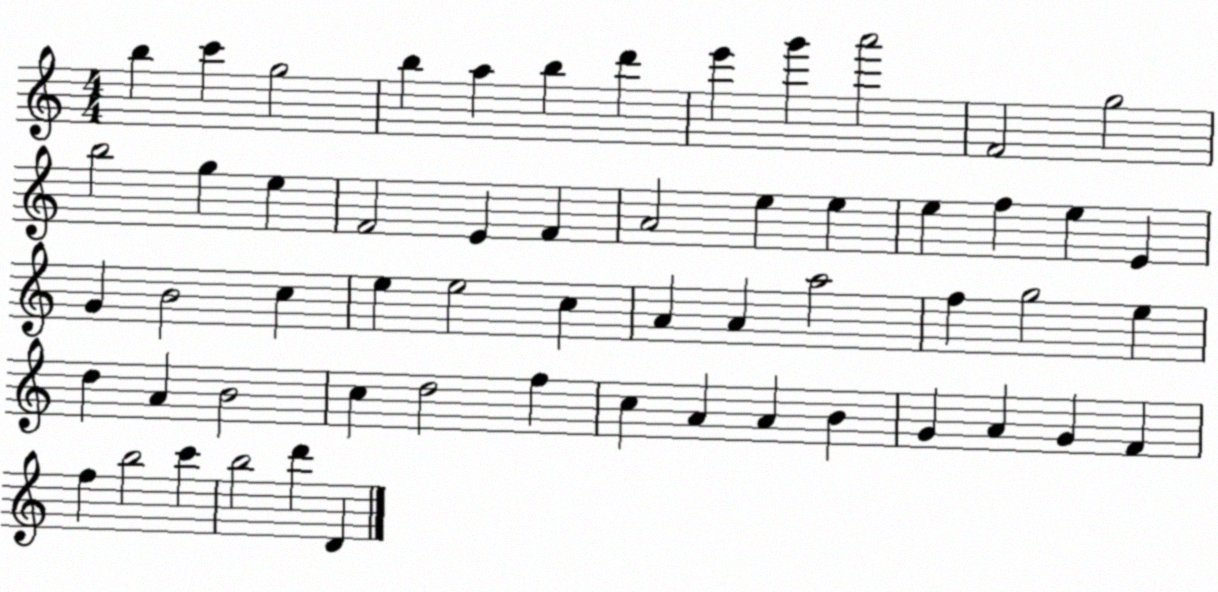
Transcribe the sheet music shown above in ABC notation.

X:1
T:
M:4/4
L:1/8
K:C
b2 c'2 g4 | b2 a2 b2 d'2 | e'2 g'2 a'4 | F4 g4 |
b4 g2 e2 | F4 E2 F2 | A4 e2 e2 | e2 f2 e2 E2 |
G2 B4 c2 | e2 e4 c2 | A2 A2 a4 | f2 g4 e2 |
d2 A2 B4 | c2 d4 f2 | c2 A2 A2 B2 | G2 A2 G2 F2 |
f2 b4 c'2 | b4 d'2 D2 |]